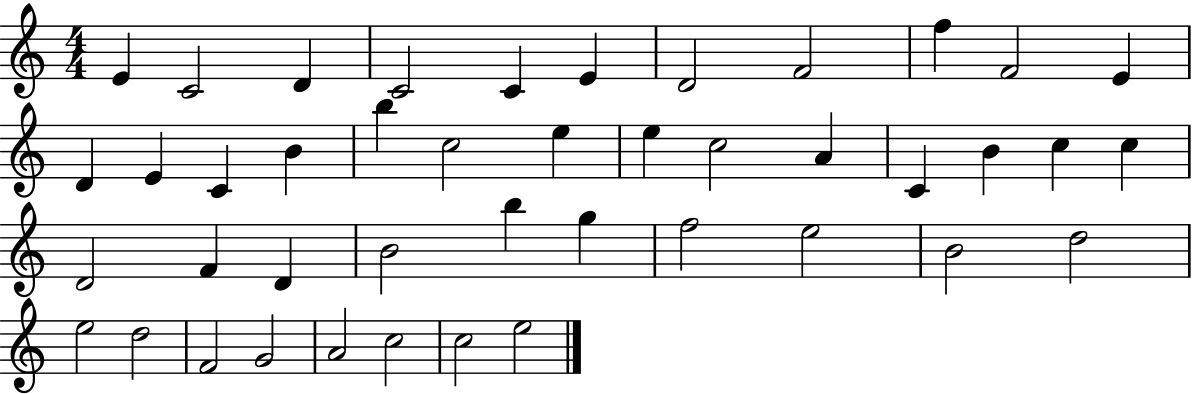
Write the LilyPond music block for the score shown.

{
  \clef treble
  \numericTimeSignature
  \time 4/4
  \key c \major
  e'4 c'2 d'4 | c'2 c'4 e'4 | d'2 f'2 | f''4 f'2 e'4 | \break d'4 e'4 c'4 b'4 | b''4 c''2 e''4 | e''4 c''2 a'4 | c'4 b'4 c''4 c''4 | \break d'2 f'4 d'4 | b'2 b''4 g''4 | f''2 e''2 | b'2 d''2 | \break e''2 d''2 | f'2 g'2 | a'2 c''2 | c''2 e''2 | \break \bar "|."
}